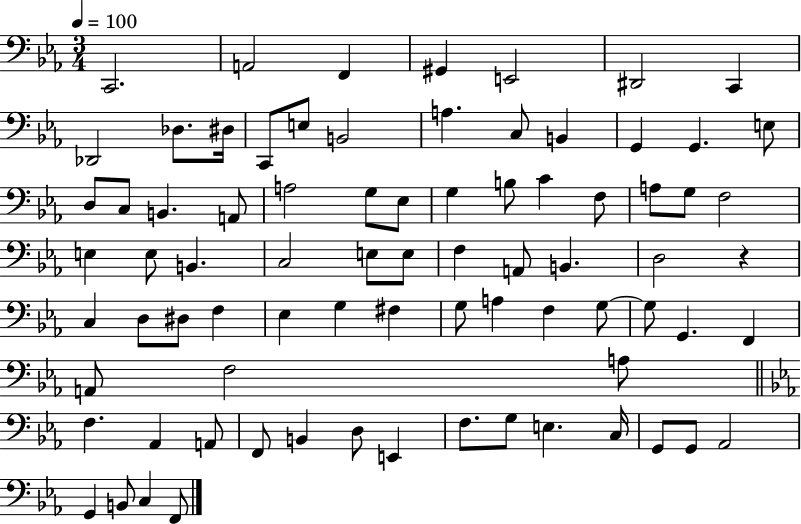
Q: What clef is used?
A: bass